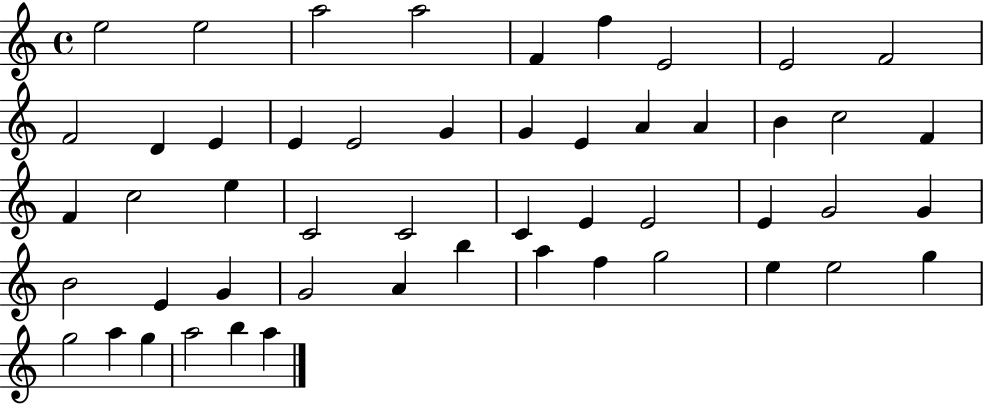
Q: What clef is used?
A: treble